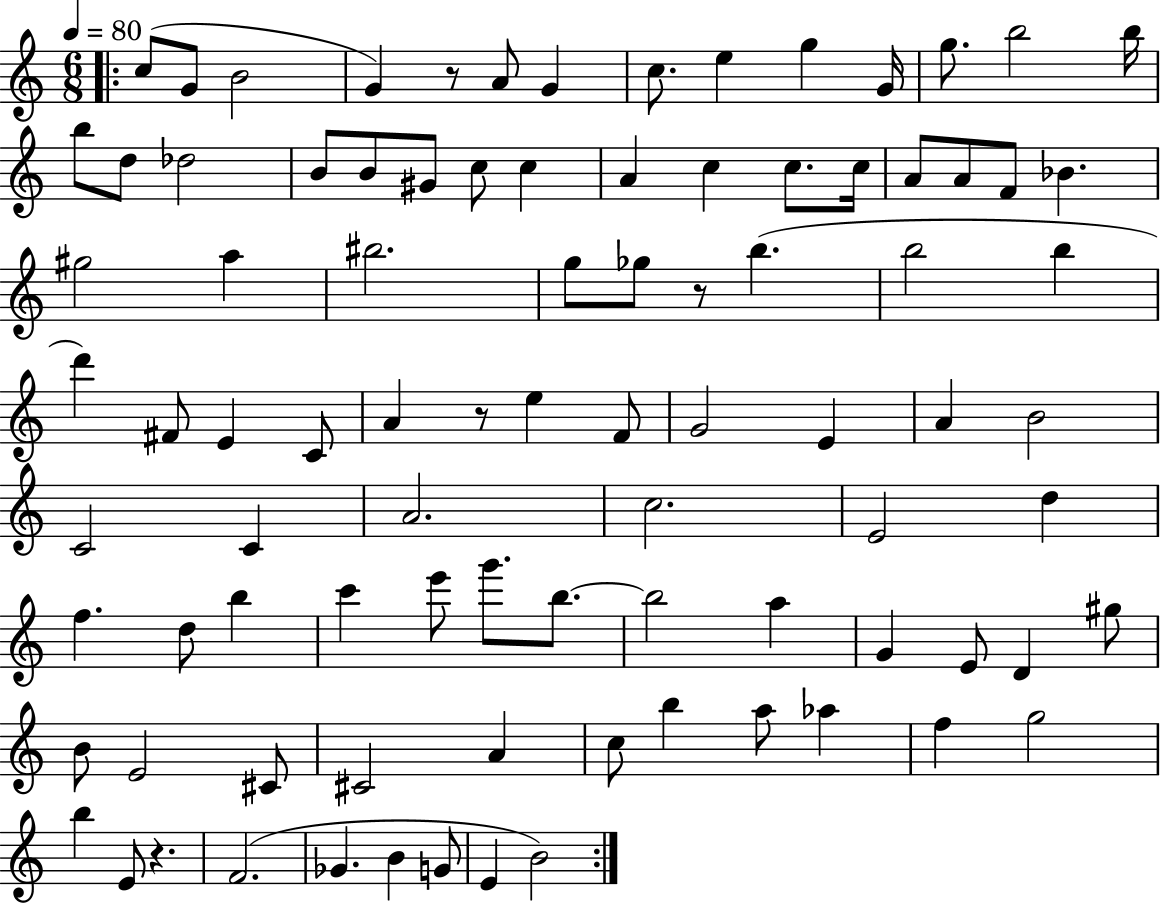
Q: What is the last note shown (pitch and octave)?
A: B4